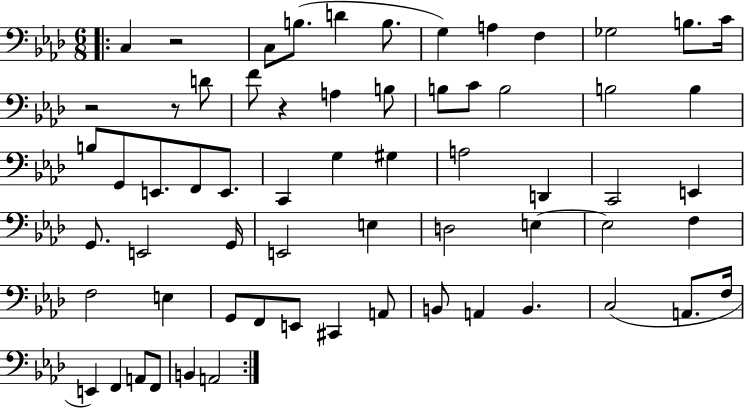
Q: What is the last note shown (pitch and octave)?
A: A2